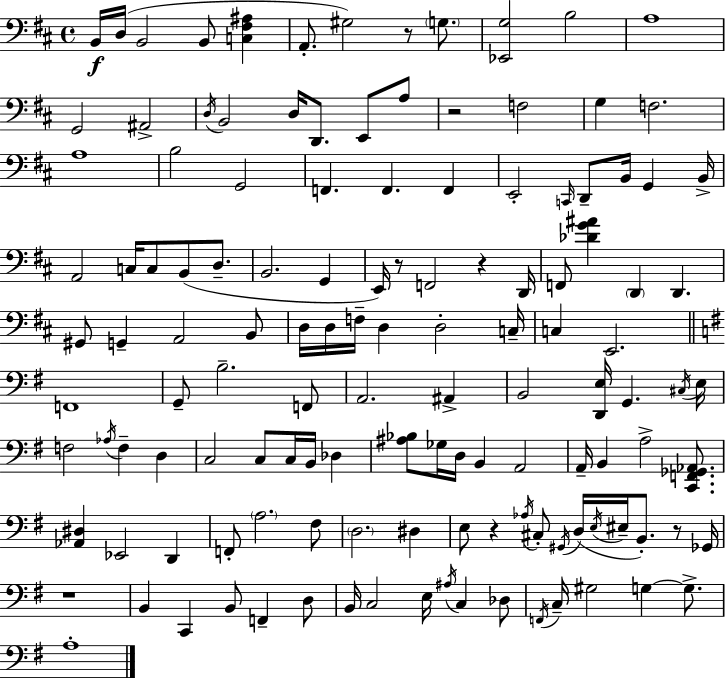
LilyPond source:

{
  \clef bass
  \time 4/4
  \defaultTimeSignature
  \key d \major
  b,16\f d16( b,2 b,8 <c fis ais>4 | a,8.-. gis2) r8 \parenthesize g8. | <ees, g>2 b2 | a1 | \break g,2 ais,2-> | \acciaccatura { d16 } b,2 d16 d,8. e,8 a8 | r2 f2 | g4 f2. | \break a1 | b2 g,2 | f,4. f,4. f,4 | e,2-. \grace { c,16 } d,8-- b,16 g,4 b,16-> | \break a,2 c16 c8 b,8( d8.-- | b,2. g,4 | e,16) r8 f,2 r4 d,16 | f,8 <des' g' ais'>4 \parenthesize d,4 d,4. | \break gis,8 g,4-- a,2 b,8 | d16 d16 f16-- d4 d2-. c16-- | c4 e,2. | \bar "||" \break \key g \major f,1 | g,8-- b2.-- f,8 | a,2. ais,4-> | b,2 <d, e>16 g,4. \acciaccatura { cis16 } e16 | \break f2 \acciaccatura { aes16 } f4-- d4 | c2 c8 c16 b,16 des4 | <ais bes>8 ges16 d16 b,4 a,2 | a,16-- b,4 a2-> <c, f, ges, aes,>8. | \break <aes, dis>4 ees,2 d,4 | f,8-. \parenthesize a2. fis8 | \parenthesize d2. dis4 | e8 r4 \acciaccatura { aes16 } cis8-. \acciaccatura { gis,16 }( d16 \acciaccatura { e16 } eis16-- b,8.-.) r8 ges,16 | \break r1 | b,4 c,4 b,8 f,4-- d8 | b,16 c2 e16 \acciaccatura { ais16 } c4 des8 | \acciaccatura { f,16 } c16-- gis2 g4~ g8.-> | \break a1-. | \bar "|."
}